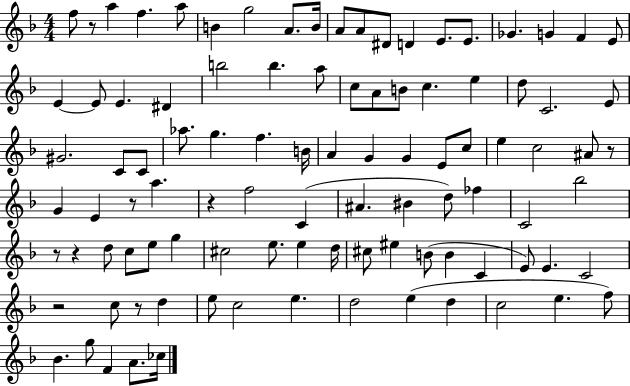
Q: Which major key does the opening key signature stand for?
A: F major